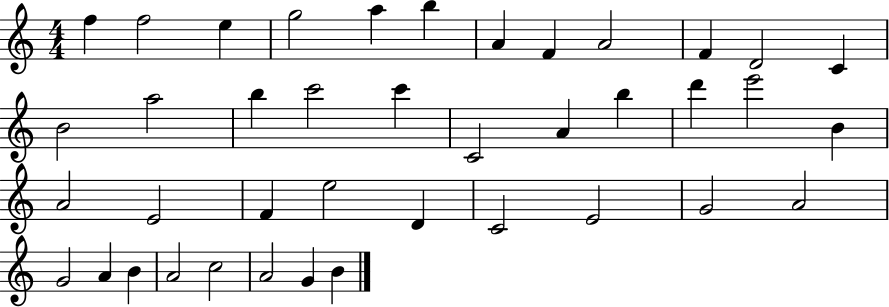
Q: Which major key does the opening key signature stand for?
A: C major